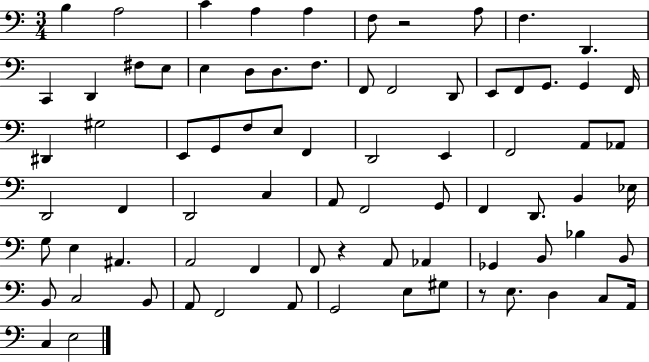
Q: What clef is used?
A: bass